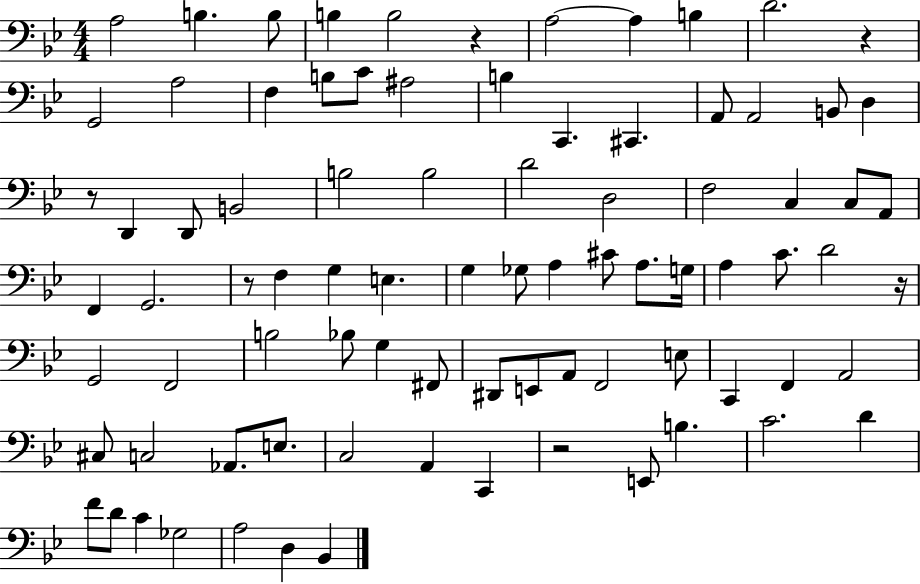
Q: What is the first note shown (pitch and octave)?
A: A3